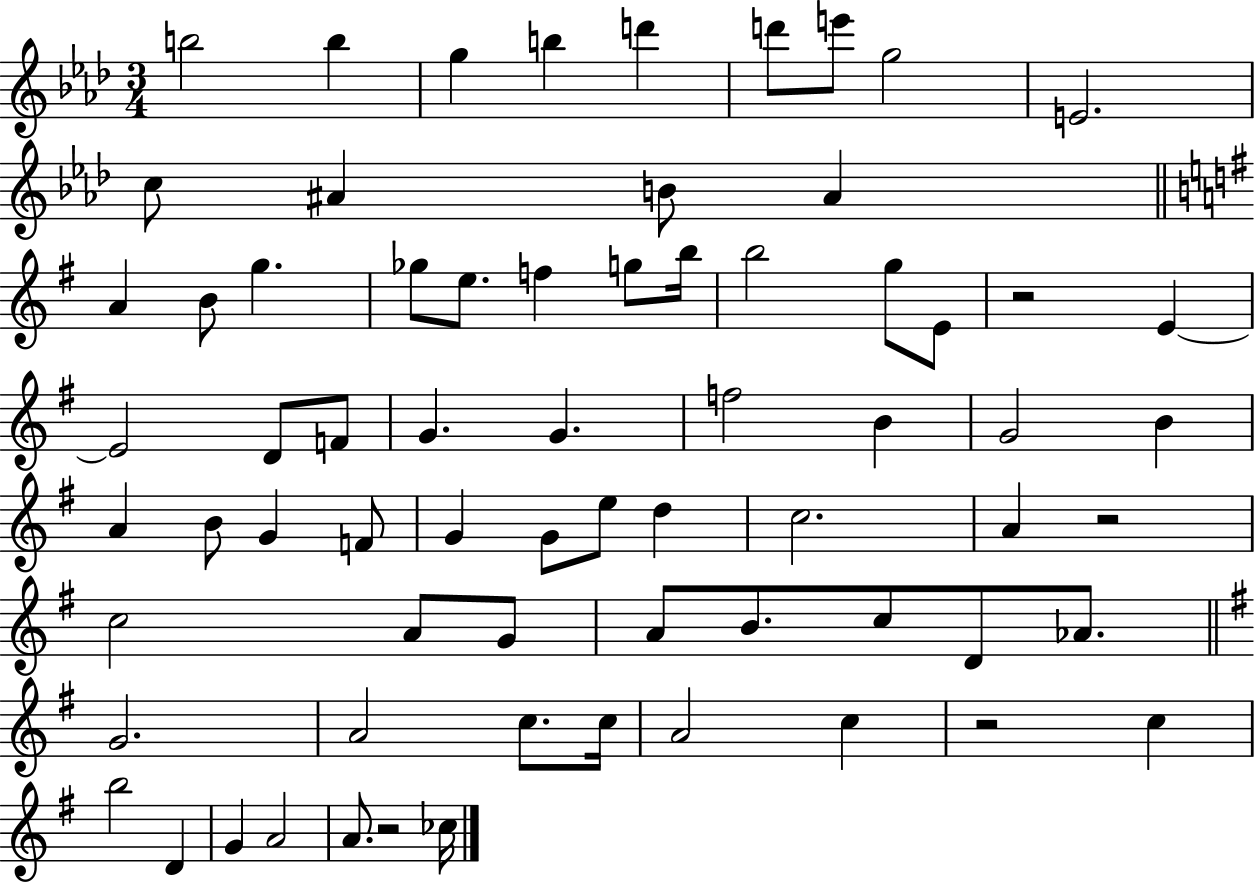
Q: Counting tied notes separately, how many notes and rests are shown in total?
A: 69